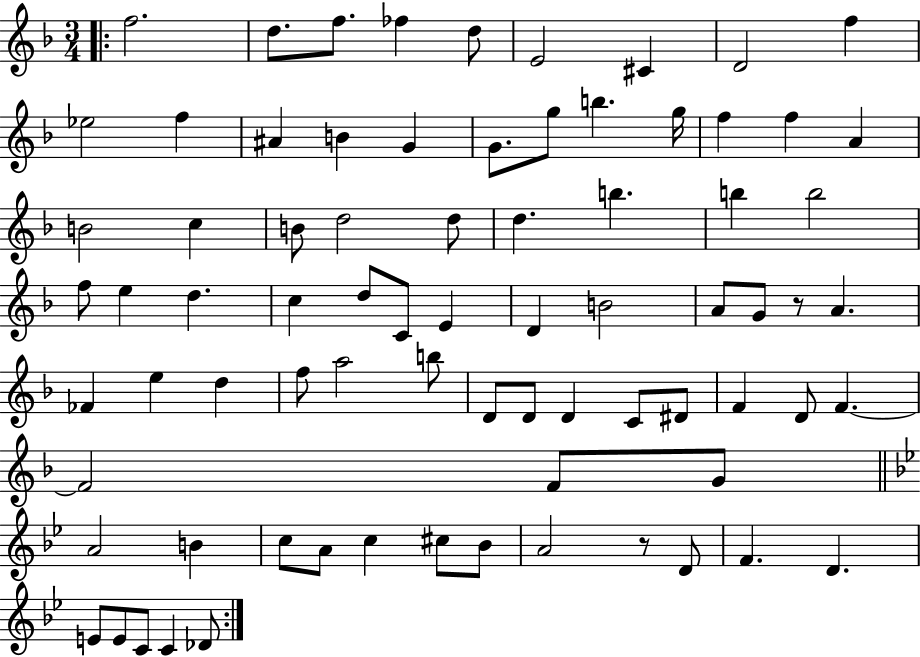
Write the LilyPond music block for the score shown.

{
  \clef treble
  \numericTimeSignature
  \time 3/4
  \key f \major
  \repeat volta 2 { \bar ".|:" f''2. | d''8. f''8. fes''4 d''8 | e'2 cis'4 | d'2 f''4 | \break ees''2 f''4 | ais'4 b'4 g'4 | g'8. g''8 b''4. g''16 | f''4 f''4 a'4 | \break b'2 c''4 | b'8 d''2 d''8 | d''4. b''4. | b''4 b''2 | \break f''8 e''4 d''4. | c''4 d''8 c'8 e'4 | d'4 b'2 | a'8 g'8 r8 a'4. | \break fes'4 e''4 d''4 | f''8 a''2 b''8 | d'8 d'8 d'4 c'8 dis'8 | f'4 d'8 f'4.~ | \break f'2 f'8 g'8 | \bar "||" \break \key bes \major a'2 b'4 | c''8 a'8 c''4 cis''8 bes'8 | a'2 r8 d'8 | f'4. d'4. | \break e'8 e'8 c'8 c'4 des'8 | }
}